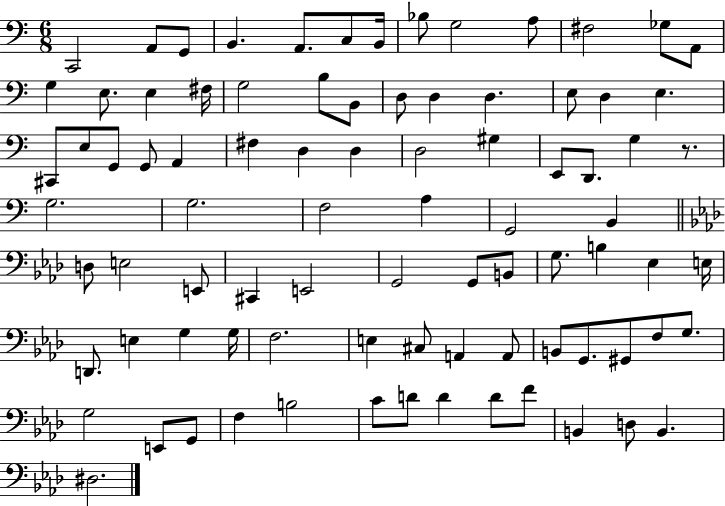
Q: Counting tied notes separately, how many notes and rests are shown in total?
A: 86